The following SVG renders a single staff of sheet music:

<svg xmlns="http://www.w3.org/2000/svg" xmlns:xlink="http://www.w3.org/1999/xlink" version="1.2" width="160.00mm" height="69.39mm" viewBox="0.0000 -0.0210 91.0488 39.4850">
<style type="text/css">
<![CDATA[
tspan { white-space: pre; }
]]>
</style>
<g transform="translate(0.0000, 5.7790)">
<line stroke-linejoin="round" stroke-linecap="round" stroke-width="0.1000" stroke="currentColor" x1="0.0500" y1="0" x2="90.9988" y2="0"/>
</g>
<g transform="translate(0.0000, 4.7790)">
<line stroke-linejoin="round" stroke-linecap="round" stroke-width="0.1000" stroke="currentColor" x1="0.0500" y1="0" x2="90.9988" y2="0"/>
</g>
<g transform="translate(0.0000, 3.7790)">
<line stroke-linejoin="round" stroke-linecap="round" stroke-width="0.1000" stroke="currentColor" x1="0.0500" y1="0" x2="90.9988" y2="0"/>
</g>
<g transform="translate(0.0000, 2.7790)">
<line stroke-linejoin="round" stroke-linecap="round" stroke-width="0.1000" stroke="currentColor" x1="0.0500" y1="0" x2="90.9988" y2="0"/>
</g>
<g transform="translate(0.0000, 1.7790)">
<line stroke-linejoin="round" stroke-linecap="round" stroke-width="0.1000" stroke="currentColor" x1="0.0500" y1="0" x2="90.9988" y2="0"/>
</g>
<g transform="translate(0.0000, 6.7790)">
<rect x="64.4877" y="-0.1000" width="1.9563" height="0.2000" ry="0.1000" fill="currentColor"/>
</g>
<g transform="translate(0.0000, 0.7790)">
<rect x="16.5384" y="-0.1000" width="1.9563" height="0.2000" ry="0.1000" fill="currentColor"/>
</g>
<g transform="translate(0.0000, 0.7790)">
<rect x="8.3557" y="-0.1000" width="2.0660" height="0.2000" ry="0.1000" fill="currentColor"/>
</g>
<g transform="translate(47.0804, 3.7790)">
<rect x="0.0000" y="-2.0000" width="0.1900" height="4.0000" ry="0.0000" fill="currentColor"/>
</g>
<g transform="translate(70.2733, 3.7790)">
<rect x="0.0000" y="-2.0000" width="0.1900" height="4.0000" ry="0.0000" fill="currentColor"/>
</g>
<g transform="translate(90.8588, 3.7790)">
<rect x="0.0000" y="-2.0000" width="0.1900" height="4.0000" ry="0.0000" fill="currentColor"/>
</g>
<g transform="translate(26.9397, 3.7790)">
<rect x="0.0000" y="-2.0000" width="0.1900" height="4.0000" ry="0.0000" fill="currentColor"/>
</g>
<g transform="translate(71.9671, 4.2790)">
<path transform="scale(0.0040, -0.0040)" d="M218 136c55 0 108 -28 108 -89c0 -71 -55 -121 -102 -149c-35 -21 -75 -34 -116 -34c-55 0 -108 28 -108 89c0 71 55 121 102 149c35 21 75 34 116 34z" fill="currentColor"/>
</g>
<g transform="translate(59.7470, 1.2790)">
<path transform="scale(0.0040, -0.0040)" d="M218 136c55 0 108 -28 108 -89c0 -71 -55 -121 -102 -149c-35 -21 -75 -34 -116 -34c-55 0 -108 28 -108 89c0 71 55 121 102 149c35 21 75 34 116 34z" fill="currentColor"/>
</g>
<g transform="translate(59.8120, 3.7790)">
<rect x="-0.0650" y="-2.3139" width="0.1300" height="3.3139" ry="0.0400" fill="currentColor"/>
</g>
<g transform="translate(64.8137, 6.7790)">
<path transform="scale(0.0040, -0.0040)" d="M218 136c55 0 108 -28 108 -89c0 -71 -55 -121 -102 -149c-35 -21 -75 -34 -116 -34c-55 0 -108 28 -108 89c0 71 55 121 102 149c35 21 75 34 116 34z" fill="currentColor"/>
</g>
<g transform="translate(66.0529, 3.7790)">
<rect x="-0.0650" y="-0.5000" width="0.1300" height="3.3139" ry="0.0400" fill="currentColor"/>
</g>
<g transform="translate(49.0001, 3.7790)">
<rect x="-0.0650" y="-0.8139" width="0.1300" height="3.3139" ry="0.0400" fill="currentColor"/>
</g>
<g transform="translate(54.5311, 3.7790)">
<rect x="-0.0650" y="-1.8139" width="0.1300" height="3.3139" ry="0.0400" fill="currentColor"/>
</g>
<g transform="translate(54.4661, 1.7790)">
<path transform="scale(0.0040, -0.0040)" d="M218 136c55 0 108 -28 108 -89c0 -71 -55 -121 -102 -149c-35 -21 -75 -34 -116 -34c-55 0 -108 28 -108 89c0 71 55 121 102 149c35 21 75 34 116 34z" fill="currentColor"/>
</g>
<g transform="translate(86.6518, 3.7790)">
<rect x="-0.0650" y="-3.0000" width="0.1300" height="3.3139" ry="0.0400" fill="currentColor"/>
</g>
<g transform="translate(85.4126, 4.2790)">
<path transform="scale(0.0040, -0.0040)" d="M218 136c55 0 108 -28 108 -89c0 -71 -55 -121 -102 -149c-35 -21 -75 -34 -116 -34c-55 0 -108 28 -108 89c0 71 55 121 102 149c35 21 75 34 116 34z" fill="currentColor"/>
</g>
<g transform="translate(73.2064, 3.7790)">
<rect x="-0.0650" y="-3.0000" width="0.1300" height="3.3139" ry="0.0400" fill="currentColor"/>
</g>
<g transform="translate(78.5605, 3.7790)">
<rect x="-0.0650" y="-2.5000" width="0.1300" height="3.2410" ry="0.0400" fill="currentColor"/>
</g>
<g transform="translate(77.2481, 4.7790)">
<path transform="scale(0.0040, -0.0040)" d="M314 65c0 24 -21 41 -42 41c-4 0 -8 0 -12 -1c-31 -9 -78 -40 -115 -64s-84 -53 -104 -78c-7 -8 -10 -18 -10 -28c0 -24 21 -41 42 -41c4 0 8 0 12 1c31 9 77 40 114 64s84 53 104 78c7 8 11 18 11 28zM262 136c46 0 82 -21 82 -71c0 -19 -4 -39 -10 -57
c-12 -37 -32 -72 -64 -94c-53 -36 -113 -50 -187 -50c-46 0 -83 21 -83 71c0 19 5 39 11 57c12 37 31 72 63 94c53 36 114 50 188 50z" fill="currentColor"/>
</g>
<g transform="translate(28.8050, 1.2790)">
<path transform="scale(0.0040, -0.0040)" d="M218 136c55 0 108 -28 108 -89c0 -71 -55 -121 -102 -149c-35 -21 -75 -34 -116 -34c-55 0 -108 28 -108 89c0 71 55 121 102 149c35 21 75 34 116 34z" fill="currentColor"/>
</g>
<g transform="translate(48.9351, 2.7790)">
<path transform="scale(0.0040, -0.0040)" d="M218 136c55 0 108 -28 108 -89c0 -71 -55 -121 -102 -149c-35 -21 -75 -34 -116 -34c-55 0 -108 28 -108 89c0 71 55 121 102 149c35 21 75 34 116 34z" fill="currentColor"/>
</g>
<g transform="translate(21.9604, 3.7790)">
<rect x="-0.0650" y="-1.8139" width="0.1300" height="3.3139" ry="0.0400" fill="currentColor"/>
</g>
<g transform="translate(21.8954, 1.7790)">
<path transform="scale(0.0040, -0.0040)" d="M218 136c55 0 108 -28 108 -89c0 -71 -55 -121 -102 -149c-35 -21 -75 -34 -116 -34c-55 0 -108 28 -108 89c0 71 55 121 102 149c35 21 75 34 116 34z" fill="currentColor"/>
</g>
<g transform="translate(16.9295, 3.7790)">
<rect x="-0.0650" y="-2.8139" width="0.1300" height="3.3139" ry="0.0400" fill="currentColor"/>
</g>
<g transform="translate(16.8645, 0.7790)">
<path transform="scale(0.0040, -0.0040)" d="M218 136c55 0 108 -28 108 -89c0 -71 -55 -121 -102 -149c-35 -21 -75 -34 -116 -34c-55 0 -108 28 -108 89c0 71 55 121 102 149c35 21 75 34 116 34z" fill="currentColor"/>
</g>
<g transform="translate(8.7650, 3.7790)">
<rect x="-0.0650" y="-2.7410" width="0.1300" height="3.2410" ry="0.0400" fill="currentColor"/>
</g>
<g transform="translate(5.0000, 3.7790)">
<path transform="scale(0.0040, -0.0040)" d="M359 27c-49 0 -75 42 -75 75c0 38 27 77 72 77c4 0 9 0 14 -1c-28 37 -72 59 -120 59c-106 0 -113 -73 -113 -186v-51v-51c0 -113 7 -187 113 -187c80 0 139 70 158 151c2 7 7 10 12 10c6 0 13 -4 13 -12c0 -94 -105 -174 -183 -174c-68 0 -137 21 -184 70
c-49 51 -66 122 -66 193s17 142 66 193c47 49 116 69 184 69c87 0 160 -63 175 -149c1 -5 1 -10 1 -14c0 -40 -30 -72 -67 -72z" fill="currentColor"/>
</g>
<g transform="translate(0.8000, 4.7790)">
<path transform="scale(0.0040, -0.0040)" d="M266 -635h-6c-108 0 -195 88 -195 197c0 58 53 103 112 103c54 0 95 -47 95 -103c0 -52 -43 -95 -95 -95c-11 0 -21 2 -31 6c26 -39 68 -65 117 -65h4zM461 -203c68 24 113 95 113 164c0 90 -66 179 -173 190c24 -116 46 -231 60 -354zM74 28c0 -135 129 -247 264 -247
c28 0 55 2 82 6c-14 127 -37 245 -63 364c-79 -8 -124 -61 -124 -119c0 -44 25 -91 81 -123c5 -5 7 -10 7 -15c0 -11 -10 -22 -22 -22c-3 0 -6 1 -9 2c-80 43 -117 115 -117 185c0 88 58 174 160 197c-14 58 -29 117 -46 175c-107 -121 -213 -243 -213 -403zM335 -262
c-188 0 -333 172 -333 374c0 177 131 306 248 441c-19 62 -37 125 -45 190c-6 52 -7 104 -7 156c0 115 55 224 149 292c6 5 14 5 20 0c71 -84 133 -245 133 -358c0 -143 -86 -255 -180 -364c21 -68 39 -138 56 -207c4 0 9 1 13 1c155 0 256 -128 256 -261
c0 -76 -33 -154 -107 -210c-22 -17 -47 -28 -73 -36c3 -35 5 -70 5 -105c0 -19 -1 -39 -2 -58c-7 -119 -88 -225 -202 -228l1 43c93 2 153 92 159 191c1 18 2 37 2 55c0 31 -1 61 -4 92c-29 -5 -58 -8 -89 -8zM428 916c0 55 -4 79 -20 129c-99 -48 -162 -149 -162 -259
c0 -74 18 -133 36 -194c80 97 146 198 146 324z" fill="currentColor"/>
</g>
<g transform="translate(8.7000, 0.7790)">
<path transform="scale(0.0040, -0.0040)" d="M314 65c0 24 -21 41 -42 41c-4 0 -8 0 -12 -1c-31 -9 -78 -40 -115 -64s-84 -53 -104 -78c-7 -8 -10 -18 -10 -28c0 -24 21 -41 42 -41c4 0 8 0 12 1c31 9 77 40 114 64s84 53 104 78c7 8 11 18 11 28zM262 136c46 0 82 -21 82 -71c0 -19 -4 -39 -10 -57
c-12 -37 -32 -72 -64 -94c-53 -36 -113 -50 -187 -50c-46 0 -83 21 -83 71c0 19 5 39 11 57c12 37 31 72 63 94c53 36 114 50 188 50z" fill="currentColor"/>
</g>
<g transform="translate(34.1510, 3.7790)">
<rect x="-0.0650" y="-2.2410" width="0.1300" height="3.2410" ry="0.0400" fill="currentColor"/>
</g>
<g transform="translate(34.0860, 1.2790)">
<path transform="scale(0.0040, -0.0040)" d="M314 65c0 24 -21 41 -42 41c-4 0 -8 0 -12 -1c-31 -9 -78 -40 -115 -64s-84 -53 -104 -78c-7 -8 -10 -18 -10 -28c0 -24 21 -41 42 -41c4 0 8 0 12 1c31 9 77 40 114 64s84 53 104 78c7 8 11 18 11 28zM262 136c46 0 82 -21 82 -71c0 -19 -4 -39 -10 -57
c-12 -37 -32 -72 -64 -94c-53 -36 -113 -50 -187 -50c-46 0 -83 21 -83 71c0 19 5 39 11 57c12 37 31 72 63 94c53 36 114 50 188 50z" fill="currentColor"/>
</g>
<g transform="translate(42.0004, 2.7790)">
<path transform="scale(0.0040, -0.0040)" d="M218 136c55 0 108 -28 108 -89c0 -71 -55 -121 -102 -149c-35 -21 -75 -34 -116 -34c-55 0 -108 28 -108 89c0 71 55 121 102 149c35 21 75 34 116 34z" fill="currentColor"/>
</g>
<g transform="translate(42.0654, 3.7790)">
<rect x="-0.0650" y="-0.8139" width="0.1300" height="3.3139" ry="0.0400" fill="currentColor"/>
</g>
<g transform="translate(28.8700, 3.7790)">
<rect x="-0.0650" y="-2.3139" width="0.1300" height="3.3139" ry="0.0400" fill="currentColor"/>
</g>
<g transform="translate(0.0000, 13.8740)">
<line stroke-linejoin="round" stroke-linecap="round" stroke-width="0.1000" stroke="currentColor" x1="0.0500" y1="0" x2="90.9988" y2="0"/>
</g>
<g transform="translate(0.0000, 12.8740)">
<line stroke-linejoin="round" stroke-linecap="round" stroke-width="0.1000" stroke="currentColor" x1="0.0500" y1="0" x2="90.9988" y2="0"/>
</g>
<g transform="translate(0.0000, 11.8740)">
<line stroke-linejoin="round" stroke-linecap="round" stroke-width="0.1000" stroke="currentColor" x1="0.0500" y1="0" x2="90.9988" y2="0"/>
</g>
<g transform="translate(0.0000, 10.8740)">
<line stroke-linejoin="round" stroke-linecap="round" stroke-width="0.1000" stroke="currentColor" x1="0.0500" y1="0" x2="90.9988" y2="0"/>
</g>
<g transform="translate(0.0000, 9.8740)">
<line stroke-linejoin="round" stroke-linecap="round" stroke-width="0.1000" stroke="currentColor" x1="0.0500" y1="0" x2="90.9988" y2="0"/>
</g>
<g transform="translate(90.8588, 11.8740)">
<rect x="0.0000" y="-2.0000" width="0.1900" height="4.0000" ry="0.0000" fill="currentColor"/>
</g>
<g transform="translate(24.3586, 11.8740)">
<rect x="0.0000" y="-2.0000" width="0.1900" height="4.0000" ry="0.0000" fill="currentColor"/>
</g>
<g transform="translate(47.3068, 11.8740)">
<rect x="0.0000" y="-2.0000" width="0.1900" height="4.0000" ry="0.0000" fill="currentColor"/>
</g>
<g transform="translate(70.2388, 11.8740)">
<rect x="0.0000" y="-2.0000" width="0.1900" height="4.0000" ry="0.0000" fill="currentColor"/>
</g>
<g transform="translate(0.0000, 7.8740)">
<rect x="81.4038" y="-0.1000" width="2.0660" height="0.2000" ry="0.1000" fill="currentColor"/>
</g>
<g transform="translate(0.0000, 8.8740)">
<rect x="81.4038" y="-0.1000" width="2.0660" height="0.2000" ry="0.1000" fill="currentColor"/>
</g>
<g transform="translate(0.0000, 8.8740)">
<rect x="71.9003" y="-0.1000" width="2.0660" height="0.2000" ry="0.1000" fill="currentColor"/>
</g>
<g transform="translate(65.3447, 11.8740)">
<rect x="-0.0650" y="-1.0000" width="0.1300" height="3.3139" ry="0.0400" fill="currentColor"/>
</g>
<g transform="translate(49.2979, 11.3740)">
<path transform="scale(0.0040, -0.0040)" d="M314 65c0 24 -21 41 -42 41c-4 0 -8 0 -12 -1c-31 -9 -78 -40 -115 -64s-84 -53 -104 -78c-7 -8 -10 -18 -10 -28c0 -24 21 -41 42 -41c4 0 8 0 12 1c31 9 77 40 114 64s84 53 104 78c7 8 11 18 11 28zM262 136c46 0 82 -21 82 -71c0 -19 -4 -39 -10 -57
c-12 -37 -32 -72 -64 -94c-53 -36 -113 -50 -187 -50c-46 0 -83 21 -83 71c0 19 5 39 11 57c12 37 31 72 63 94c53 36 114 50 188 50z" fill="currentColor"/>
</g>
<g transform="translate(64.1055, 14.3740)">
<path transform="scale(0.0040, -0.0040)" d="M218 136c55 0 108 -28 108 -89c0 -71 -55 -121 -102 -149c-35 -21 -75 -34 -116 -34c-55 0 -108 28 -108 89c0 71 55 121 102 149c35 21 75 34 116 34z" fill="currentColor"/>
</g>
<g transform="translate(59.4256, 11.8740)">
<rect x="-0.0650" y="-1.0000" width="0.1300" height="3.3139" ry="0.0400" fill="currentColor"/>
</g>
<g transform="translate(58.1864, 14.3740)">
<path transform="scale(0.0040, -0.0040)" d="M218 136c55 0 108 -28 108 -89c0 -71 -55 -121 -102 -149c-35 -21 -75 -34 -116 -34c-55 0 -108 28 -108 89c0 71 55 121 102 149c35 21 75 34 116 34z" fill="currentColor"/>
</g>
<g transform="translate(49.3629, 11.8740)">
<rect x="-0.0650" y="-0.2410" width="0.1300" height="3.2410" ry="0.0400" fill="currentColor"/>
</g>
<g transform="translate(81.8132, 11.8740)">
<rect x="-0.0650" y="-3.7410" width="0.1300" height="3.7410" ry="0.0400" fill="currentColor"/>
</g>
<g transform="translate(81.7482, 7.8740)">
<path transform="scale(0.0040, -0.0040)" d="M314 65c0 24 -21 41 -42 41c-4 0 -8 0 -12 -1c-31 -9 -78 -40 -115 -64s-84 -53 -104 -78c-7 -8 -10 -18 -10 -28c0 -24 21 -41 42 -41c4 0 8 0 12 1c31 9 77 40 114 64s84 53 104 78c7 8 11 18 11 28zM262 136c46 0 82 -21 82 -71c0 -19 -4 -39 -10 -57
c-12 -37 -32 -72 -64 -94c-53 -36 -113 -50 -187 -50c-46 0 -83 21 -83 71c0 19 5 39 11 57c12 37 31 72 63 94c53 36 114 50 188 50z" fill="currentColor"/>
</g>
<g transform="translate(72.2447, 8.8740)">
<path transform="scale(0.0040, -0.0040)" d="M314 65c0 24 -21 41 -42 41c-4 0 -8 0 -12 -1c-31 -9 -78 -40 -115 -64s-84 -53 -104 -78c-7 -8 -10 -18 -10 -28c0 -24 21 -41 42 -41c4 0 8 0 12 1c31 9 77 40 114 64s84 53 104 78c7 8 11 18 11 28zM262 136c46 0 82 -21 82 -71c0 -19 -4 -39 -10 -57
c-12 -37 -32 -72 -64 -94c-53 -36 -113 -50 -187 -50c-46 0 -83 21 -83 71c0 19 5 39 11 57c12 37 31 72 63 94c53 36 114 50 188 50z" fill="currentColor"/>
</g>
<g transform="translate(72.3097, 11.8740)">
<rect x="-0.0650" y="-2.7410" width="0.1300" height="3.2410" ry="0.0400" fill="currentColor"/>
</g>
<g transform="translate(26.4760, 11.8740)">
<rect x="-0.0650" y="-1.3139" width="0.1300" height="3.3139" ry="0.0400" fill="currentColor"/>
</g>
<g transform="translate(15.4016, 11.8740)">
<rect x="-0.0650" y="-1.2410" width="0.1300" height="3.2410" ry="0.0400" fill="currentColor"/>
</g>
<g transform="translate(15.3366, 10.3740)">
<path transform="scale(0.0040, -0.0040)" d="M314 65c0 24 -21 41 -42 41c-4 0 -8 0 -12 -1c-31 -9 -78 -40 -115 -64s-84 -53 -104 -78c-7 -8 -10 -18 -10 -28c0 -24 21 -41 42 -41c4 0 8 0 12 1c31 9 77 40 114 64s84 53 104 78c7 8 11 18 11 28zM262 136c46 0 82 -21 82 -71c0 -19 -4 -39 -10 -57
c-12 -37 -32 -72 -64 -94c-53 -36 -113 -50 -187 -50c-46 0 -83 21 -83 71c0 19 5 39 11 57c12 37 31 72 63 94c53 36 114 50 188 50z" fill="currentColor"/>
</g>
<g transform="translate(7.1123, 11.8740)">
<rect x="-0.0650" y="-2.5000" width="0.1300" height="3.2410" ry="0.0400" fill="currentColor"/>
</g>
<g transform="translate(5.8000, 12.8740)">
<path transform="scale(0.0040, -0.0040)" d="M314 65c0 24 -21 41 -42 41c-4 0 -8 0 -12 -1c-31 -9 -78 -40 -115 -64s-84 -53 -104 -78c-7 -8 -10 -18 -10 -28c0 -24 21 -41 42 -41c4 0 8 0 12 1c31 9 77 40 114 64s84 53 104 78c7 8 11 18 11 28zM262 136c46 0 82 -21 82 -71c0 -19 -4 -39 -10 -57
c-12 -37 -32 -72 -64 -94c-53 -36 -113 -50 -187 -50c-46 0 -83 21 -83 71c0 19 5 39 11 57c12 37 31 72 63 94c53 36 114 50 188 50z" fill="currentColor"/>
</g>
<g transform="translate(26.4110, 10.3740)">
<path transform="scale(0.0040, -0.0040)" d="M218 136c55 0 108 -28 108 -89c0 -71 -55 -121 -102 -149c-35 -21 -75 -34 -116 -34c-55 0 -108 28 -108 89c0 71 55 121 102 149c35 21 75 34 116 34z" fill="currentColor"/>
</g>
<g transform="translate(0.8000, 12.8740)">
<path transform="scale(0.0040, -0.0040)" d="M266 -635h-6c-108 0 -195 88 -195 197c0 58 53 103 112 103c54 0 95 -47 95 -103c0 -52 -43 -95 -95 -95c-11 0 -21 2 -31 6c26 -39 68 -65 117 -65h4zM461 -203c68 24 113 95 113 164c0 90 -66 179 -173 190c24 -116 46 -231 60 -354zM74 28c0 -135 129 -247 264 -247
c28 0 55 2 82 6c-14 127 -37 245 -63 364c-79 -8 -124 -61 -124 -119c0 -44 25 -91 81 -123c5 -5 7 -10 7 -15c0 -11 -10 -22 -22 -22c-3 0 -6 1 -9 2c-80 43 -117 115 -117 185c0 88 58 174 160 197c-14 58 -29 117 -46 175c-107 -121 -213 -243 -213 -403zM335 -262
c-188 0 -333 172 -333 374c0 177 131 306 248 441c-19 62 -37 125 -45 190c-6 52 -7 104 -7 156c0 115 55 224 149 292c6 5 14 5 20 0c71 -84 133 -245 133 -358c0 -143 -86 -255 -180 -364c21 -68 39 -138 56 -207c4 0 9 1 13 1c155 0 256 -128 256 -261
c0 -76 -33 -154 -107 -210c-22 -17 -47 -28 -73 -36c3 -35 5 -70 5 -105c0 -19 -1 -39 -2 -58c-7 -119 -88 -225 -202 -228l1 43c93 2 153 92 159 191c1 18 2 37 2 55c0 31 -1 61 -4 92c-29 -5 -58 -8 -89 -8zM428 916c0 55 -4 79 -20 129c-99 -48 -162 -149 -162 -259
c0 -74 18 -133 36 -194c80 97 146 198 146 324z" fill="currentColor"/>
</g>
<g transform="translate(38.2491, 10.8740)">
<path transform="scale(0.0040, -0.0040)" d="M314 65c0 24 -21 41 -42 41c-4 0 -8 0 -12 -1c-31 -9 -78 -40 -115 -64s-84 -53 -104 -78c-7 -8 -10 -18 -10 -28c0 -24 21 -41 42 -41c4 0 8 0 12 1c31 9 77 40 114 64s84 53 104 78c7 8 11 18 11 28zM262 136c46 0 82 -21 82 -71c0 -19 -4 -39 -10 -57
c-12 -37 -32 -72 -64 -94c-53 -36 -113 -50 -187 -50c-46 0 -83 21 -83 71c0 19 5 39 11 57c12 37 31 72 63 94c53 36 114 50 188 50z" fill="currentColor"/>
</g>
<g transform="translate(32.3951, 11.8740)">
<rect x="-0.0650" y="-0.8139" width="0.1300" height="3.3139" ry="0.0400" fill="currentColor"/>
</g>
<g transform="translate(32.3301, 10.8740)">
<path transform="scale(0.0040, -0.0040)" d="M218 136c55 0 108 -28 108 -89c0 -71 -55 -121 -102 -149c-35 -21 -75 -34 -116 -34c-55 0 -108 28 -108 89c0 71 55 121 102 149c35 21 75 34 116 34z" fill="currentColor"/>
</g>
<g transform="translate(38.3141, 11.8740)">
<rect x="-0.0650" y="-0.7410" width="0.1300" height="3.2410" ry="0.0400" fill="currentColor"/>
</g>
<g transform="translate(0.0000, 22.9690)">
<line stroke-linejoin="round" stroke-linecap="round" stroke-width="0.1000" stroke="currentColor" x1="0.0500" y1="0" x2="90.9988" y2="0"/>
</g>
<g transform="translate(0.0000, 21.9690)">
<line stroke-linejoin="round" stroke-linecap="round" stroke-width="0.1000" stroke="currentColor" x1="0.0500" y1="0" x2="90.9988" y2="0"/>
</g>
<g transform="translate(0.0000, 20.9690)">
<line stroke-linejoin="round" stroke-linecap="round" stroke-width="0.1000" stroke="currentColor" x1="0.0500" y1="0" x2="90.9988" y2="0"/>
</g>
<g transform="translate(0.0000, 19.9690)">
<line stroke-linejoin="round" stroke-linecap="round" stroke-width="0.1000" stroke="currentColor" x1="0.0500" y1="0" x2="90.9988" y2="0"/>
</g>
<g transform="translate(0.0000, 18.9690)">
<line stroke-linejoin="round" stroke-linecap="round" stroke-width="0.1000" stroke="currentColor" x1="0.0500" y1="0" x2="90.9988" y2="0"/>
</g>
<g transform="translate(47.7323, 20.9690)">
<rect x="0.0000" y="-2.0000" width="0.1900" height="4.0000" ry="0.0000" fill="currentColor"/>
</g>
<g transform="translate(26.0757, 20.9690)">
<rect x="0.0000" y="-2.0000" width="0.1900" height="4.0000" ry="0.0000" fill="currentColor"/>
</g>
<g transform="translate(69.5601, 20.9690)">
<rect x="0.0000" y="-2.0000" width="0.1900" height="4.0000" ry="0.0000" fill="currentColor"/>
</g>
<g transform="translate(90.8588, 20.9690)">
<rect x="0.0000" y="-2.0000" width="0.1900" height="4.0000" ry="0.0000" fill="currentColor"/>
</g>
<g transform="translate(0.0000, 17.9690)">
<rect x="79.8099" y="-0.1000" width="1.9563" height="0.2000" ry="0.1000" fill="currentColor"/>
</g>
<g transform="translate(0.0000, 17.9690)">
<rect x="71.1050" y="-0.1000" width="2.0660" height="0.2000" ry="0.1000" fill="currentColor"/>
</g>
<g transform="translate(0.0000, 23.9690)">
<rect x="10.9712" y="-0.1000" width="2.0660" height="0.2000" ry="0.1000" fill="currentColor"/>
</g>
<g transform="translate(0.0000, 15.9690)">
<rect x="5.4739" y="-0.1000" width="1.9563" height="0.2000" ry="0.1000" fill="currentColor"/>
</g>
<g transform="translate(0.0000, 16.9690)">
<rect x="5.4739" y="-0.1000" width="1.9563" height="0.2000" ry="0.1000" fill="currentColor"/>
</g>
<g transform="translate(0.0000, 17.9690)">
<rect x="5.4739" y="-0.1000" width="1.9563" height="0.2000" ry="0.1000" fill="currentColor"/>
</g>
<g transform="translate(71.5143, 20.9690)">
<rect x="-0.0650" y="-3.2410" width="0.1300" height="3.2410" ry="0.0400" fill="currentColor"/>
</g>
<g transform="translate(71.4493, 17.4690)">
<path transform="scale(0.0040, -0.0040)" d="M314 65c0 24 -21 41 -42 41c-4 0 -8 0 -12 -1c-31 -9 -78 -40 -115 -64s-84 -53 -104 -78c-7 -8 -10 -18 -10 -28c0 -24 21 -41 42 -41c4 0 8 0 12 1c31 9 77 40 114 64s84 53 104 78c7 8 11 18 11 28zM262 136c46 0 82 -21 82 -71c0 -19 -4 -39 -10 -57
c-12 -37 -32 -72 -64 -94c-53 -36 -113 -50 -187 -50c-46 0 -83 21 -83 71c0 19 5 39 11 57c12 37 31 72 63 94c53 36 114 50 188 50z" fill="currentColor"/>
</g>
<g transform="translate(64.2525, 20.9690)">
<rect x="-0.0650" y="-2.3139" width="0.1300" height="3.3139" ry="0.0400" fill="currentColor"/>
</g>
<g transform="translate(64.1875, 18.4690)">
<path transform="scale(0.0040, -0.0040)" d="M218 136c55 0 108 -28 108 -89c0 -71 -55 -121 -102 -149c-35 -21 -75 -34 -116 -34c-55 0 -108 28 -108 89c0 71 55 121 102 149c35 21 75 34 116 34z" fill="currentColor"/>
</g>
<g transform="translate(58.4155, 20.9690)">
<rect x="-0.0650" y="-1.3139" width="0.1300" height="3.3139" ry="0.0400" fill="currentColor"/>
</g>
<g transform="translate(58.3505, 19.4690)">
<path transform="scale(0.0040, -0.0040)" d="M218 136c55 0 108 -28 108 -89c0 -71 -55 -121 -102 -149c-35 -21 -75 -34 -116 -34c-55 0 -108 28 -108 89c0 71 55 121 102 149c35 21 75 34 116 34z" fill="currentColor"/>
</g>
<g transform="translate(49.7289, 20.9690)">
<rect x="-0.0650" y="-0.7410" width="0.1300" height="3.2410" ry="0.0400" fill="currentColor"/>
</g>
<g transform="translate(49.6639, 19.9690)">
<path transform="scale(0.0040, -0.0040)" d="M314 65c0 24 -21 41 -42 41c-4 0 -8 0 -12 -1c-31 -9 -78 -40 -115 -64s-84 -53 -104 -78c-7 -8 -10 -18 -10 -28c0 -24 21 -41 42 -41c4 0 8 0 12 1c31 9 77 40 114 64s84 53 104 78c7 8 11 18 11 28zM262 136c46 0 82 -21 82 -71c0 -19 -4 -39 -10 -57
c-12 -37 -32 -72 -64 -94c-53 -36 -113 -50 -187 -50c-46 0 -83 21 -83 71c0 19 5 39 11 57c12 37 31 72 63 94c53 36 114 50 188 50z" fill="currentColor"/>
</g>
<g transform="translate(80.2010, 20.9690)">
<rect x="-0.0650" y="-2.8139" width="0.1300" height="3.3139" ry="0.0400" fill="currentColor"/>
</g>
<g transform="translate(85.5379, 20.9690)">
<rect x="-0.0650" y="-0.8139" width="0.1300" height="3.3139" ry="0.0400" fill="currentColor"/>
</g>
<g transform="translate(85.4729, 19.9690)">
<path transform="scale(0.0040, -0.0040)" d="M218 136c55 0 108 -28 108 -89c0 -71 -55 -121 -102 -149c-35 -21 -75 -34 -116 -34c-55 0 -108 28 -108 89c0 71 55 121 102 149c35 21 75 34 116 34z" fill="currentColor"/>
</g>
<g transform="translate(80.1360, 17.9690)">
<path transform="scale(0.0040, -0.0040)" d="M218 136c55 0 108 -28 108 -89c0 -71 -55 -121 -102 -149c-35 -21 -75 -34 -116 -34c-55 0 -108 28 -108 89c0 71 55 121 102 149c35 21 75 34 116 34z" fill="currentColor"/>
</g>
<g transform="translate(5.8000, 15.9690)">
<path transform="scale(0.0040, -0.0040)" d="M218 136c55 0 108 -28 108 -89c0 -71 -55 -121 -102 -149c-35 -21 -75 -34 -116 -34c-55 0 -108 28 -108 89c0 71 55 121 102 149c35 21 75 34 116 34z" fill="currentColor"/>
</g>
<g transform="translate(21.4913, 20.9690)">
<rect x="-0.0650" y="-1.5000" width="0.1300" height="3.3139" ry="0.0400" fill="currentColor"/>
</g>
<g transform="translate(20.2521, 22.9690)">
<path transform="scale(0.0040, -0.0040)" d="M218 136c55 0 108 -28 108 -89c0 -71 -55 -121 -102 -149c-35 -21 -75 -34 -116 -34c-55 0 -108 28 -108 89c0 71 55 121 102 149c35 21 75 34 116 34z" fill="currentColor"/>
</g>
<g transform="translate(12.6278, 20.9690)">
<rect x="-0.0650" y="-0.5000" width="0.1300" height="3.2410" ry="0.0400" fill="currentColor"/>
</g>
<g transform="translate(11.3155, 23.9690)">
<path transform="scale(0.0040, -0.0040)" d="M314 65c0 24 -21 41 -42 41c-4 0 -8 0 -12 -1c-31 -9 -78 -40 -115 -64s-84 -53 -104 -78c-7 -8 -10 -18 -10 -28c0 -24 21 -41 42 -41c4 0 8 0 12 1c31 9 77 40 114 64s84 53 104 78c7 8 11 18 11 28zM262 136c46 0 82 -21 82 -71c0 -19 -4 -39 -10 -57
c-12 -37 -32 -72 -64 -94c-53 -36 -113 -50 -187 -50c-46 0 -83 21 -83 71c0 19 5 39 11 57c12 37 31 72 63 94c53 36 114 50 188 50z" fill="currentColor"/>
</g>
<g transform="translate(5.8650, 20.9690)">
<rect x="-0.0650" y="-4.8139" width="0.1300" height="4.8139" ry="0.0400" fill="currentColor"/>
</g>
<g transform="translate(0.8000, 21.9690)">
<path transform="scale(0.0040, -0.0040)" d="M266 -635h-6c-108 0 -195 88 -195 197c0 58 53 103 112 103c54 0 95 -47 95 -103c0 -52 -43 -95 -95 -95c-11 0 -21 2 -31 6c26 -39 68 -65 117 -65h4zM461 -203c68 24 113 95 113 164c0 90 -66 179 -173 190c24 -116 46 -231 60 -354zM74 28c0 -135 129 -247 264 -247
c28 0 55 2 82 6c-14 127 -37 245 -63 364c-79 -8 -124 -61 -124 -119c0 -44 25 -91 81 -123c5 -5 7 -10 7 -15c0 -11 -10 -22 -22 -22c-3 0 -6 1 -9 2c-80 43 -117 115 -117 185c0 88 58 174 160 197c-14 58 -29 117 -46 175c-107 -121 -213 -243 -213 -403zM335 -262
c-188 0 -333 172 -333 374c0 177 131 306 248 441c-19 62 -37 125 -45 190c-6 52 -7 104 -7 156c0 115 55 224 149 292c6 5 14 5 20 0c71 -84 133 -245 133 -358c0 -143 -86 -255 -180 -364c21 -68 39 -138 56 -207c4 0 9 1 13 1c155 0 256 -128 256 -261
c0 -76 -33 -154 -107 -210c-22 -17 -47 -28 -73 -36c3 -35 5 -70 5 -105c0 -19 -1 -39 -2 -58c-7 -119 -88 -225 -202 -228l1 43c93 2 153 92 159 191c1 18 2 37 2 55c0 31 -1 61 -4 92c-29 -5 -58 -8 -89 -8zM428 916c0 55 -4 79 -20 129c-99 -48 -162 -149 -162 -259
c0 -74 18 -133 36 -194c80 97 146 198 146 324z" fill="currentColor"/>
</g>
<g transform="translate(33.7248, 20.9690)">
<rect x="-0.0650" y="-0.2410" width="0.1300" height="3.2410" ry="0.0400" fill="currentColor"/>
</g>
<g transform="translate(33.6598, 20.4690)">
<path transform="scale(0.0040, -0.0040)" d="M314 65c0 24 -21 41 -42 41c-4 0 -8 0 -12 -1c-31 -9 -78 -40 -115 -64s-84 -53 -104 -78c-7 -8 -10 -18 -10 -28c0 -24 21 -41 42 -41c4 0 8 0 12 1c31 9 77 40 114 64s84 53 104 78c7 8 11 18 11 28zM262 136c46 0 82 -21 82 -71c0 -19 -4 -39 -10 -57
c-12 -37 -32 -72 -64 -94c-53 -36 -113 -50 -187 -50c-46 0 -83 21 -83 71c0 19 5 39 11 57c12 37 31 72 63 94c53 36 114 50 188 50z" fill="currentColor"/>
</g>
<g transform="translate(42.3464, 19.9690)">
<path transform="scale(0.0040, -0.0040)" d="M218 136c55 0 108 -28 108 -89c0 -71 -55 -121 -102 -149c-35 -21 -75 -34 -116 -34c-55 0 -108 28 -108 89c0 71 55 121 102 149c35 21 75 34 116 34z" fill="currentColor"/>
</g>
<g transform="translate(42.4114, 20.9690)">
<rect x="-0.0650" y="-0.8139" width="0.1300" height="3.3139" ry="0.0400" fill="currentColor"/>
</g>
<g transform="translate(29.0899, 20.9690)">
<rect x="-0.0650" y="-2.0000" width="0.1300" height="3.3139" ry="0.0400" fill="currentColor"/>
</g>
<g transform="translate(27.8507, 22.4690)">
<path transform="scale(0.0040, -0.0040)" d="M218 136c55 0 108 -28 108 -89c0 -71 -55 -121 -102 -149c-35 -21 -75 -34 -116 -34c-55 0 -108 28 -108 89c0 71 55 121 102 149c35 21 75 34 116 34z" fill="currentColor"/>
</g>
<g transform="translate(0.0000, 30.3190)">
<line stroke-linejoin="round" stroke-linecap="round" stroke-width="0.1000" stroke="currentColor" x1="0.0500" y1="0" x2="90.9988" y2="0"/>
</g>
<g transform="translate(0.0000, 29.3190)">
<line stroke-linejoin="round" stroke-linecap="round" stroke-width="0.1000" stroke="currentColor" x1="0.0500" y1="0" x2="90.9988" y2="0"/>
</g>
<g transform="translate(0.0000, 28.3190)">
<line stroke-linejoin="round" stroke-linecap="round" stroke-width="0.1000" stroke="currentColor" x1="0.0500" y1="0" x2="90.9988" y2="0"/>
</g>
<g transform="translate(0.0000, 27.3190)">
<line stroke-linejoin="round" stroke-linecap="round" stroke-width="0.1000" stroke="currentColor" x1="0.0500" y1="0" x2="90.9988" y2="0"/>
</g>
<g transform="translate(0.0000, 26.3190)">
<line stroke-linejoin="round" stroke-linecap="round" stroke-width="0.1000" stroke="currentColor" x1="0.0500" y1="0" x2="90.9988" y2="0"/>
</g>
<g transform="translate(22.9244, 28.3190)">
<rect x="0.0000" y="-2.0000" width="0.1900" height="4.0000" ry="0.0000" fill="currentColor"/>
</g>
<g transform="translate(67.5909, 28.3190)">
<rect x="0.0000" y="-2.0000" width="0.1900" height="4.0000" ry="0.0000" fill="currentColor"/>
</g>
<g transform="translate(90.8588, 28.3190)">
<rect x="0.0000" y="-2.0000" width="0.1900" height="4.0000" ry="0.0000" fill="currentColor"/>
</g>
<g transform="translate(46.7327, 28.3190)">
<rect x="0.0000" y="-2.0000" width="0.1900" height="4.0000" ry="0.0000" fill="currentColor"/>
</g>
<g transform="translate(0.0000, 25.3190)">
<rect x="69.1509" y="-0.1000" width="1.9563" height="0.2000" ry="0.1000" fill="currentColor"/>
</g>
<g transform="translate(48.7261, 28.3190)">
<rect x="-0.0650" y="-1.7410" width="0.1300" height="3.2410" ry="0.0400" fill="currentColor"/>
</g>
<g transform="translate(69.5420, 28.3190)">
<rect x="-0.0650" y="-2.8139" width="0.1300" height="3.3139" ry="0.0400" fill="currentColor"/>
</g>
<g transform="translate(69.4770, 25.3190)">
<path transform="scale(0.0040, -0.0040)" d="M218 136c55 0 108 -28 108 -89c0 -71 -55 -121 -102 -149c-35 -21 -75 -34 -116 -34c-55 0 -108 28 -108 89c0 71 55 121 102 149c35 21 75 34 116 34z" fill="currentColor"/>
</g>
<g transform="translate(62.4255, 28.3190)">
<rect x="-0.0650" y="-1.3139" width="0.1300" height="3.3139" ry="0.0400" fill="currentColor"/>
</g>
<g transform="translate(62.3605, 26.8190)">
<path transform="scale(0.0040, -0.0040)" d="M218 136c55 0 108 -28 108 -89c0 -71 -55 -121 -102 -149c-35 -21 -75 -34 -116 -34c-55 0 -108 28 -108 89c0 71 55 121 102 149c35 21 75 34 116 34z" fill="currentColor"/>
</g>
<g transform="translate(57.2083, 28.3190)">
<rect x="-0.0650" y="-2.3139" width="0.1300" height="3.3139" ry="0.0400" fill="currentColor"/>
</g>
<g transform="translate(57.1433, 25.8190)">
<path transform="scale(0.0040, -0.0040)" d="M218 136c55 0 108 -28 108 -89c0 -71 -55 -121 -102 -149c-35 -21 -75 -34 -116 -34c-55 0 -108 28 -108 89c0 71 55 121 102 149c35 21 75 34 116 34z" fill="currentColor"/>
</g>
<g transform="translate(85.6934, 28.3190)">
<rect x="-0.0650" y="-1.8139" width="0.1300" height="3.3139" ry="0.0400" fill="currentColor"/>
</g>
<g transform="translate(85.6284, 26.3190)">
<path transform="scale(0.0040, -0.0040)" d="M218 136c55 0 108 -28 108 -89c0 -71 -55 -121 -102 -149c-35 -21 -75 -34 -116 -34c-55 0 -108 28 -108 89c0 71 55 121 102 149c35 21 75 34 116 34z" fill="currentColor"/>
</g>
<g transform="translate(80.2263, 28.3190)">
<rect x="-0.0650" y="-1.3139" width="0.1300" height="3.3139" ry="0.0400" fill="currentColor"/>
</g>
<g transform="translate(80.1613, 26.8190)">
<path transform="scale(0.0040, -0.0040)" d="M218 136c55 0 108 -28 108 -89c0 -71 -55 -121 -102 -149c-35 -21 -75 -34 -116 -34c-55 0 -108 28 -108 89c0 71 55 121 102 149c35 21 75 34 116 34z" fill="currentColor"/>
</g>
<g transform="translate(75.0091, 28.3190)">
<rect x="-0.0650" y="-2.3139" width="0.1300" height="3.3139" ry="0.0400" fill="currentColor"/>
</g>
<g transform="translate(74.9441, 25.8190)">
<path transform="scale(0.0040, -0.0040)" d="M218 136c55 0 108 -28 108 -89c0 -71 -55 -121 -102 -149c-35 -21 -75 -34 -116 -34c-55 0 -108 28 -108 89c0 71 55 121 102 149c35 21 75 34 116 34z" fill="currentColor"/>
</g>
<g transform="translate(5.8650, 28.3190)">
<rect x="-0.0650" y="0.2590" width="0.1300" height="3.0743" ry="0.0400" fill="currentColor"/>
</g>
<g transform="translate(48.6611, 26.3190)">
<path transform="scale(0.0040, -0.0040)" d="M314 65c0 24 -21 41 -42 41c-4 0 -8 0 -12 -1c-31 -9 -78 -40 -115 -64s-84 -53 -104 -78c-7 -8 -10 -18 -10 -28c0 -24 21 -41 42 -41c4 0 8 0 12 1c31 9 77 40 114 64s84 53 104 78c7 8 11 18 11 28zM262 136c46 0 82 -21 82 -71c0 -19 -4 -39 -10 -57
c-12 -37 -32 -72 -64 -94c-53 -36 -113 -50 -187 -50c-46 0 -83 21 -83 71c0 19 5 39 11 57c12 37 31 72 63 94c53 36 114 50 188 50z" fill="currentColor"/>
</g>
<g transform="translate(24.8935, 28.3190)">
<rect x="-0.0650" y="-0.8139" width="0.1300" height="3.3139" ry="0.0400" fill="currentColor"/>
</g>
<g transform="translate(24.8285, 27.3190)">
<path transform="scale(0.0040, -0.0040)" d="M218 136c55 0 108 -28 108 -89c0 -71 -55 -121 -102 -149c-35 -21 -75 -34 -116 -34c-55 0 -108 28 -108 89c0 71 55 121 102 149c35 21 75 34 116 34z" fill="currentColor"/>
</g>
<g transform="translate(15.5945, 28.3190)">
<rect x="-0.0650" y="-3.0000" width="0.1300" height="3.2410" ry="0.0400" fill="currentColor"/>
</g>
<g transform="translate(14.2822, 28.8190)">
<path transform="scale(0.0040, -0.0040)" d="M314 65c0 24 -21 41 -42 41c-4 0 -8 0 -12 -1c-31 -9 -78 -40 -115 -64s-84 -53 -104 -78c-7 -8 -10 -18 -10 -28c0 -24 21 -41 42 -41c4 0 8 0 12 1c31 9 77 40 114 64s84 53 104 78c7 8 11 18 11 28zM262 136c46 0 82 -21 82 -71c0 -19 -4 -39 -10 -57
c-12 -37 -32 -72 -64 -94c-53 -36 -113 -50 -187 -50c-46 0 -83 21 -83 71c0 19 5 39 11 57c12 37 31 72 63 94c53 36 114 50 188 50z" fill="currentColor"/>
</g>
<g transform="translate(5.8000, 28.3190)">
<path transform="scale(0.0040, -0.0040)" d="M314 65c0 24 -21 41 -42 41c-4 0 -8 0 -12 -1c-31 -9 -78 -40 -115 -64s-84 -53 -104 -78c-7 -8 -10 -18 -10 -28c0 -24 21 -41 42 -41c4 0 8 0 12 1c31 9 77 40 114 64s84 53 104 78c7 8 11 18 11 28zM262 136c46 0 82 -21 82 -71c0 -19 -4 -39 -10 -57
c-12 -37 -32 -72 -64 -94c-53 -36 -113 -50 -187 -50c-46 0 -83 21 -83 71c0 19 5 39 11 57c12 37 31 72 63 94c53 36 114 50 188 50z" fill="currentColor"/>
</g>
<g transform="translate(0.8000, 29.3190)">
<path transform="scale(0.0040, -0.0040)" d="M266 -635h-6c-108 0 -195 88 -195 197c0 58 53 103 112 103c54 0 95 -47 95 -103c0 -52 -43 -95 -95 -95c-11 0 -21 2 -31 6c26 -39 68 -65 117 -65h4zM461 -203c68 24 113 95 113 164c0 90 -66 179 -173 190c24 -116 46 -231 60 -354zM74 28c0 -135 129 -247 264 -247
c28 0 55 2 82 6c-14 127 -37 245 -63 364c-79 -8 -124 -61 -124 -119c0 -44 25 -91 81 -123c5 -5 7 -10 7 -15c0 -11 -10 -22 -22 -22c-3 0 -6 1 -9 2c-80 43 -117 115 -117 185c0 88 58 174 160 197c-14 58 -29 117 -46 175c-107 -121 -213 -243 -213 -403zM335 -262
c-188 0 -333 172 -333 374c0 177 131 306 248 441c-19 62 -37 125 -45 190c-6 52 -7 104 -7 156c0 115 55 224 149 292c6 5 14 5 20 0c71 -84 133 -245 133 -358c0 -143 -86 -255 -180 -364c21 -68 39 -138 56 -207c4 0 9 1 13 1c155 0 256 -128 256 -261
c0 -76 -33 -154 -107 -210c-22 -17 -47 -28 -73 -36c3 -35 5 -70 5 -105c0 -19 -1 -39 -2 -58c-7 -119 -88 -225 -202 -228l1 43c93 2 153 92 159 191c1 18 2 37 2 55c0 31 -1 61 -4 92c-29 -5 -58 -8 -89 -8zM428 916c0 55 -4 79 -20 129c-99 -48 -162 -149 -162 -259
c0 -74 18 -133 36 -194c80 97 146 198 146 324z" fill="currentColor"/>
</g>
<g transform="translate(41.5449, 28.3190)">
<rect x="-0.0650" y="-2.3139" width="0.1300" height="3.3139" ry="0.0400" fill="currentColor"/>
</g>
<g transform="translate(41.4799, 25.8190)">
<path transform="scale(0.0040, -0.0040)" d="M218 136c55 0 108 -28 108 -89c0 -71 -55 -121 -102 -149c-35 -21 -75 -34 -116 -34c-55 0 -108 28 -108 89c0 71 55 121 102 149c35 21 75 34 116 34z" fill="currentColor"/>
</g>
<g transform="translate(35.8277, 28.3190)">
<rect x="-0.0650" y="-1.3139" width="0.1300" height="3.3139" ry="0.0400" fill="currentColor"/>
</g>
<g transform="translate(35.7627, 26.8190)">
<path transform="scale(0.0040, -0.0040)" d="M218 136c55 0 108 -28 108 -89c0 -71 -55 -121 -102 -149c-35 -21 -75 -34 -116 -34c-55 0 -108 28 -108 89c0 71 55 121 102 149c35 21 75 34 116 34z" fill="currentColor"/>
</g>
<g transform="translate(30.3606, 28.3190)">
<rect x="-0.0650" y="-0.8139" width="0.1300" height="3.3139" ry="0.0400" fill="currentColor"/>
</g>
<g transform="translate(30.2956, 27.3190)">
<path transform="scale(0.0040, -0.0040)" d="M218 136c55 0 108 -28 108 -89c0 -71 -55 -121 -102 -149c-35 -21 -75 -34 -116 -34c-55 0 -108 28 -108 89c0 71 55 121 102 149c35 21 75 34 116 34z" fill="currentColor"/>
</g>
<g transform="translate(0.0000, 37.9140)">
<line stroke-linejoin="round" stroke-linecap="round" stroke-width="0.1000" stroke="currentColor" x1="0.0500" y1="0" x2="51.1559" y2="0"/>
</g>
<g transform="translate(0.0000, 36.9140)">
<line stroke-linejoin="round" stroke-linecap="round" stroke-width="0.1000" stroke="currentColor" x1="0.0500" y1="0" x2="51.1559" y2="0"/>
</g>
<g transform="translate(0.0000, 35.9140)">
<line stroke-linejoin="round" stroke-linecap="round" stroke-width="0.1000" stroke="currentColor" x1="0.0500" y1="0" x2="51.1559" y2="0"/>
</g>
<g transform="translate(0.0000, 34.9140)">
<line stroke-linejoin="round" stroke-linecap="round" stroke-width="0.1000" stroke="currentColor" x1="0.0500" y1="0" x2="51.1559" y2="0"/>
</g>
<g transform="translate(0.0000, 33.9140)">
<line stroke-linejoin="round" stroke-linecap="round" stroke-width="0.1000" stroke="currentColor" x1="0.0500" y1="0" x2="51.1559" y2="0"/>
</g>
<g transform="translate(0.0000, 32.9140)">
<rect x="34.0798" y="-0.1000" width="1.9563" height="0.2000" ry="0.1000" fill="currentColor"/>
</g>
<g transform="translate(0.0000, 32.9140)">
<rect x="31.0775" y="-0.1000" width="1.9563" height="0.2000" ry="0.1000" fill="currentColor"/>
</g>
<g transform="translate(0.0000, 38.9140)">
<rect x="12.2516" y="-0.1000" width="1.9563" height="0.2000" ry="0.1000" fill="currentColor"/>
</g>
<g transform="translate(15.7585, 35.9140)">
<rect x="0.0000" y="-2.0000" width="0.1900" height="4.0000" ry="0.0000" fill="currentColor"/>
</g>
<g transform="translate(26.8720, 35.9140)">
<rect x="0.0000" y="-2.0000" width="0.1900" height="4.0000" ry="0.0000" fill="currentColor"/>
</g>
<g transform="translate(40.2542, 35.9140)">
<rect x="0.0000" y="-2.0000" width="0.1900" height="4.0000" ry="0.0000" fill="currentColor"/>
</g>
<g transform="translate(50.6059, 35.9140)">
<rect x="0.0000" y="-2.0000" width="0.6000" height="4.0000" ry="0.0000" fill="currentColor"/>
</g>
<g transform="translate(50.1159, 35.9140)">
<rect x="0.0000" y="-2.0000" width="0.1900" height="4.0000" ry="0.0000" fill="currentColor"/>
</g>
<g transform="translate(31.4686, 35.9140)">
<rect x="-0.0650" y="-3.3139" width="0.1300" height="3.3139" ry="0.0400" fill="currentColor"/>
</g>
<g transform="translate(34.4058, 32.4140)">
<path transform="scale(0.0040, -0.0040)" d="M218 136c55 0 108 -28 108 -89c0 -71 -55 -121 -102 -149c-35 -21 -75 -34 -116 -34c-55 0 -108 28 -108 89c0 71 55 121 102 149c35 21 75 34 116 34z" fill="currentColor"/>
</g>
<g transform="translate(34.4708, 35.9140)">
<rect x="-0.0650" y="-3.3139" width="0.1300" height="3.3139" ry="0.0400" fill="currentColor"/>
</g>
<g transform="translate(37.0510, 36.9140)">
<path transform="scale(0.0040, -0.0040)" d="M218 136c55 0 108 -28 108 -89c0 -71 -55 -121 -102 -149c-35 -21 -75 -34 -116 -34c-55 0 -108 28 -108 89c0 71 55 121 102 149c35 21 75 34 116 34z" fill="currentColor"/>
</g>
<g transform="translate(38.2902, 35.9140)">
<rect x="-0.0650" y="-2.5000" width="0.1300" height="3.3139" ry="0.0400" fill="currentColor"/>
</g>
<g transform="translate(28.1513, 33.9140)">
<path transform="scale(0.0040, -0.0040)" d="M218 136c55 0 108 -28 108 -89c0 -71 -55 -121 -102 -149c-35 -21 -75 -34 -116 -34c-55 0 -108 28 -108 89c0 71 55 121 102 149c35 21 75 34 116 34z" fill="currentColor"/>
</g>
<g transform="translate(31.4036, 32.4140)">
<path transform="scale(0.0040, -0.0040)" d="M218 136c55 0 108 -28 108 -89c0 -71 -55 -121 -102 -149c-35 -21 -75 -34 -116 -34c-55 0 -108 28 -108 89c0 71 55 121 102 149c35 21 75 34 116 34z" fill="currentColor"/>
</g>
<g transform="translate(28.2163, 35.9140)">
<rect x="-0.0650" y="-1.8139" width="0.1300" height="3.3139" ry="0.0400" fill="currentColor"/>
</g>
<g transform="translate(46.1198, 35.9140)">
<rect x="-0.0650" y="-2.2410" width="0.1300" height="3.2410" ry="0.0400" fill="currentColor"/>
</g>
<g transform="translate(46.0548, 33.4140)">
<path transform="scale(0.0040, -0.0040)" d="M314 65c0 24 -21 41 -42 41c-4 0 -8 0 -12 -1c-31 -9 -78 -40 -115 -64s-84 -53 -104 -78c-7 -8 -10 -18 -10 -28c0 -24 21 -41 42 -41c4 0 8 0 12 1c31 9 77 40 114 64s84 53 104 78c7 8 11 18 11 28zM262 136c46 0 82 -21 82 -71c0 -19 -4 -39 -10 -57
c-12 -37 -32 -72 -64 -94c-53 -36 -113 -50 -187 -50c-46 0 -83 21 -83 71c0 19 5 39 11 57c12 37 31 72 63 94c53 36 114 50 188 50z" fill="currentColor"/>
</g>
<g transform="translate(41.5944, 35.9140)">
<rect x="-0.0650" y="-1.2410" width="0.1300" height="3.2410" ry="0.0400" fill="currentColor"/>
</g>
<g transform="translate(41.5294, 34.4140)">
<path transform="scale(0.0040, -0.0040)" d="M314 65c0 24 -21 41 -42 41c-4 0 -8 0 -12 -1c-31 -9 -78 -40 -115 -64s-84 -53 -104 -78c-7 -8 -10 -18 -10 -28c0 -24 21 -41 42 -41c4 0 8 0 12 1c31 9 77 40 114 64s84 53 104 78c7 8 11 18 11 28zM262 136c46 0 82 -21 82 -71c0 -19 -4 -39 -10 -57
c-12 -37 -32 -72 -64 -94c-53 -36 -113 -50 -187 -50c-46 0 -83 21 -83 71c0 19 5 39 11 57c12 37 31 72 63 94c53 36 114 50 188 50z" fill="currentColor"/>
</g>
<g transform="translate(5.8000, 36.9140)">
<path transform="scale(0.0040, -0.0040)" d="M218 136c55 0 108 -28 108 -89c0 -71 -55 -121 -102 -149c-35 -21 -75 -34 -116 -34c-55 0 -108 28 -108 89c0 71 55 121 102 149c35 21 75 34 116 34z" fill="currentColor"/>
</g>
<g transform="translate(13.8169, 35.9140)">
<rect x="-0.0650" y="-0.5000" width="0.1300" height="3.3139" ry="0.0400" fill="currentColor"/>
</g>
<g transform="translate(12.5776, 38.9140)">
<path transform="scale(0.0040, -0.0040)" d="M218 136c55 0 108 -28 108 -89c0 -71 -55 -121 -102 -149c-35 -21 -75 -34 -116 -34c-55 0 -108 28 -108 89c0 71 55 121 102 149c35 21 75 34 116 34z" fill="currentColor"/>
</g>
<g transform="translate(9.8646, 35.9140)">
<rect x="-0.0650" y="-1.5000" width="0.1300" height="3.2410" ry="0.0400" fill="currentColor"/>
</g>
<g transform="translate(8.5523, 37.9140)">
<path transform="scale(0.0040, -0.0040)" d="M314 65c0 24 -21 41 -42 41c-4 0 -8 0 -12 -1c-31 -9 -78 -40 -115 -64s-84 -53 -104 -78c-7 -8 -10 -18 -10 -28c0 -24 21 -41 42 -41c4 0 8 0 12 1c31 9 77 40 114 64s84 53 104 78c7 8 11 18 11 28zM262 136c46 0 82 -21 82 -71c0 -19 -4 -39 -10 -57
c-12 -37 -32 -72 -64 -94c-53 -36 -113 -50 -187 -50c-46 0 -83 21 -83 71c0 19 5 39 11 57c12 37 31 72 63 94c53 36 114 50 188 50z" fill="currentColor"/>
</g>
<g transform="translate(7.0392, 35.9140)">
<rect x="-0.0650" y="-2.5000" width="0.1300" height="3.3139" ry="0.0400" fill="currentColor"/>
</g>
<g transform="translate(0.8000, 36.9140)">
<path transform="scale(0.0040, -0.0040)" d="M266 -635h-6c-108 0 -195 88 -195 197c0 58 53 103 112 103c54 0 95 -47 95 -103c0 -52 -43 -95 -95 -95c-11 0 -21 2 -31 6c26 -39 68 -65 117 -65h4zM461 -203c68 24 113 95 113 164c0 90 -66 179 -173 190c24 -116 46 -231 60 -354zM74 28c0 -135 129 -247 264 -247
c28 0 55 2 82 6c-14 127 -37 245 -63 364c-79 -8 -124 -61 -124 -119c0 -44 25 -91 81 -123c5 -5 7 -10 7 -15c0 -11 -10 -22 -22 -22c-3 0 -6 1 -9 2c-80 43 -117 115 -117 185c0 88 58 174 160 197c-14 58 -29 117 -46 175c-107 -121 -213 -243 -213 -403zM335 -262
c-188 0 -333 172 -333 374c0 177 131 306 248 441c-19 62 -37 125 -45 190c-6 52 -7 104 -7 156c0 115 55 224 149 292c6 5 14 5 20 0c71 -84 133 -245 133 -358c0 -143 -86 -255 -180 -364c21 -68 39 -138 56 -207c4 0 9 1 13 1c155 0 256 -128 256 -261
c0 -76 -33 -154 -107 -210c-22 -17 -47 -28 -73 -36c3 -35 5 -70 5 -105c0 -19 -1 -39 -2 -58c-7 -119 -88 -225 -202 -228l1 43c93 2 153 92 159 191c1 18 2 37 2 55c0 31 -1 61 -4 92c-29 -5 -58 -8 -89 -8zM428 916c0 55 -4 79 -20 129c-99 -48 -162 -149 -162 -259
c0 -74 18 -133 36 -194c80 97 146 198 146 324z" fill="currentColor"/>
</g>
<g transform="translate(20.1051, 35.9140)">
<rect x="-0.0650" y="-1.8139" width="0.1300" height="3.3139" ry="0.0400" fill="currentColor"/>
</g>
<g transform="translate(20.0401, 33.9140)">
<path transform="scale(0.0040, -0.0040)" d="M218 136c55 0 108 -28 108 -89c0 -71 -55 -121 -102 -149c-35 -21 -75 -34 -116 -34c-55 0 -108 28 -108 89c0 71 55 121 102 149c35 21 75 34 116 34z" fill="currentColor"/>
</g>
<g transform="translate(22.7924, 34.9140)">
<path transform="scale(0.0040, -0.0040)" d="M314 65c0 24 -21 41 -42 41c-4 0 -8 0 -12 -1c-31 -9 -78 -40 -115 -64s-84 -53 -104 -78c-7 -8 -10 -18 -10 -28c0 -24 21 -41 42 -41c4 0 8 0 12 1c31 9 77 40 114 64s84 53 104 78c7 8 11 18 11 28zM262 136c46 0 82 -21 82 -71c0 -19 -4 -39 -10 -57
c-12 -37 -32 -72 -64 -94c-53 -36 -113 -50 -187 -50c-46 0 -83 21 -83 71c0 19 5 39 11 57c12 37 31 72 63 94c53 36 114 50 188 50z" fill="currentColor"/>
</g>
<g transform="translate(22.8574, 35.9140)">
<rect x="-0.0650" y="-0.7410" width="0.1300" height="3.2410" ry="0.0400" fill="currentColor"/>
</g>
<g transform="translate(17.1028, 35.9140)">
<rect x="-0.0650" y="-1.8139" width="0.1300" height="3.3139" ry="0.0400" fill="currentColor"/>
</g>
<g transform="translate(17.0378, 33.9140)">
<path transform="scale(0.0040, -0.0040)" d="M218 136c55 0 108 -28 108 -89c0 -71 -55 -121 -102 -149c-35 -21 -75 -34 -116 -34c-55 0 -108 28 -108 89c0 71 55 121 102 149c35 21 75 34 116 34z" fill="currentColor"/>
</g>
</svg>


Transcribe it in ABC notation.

X:1
T:
M:C
L:1/8
K:C
a4 a2 f2 | g2 g4 d2 | d2 f2 g2 C2 | A2 G4 A2 |
G4 e4 | e2 d2 d4 | c4 D2 D2 | a4 c'4 |
e'2 C4 E2 | F2 c4 d2 | d4 e2 g2 | b4 a2 d2 |
B4 A4 | d2 d2 e2 g2 | f4 g2 e2 | a2 g2 e2 f2 |
G2 E4 C2 | f2 f2 d4 | f2 b2 b2 G2 | e4 g4 |]